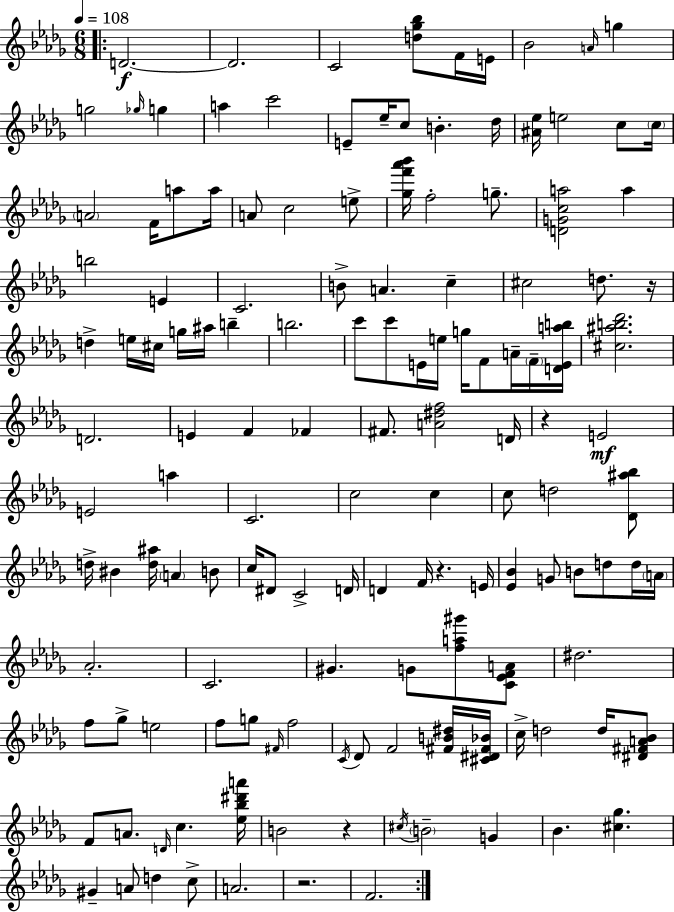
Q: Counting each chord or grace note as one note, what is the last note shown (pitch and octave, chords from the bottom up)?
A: F4